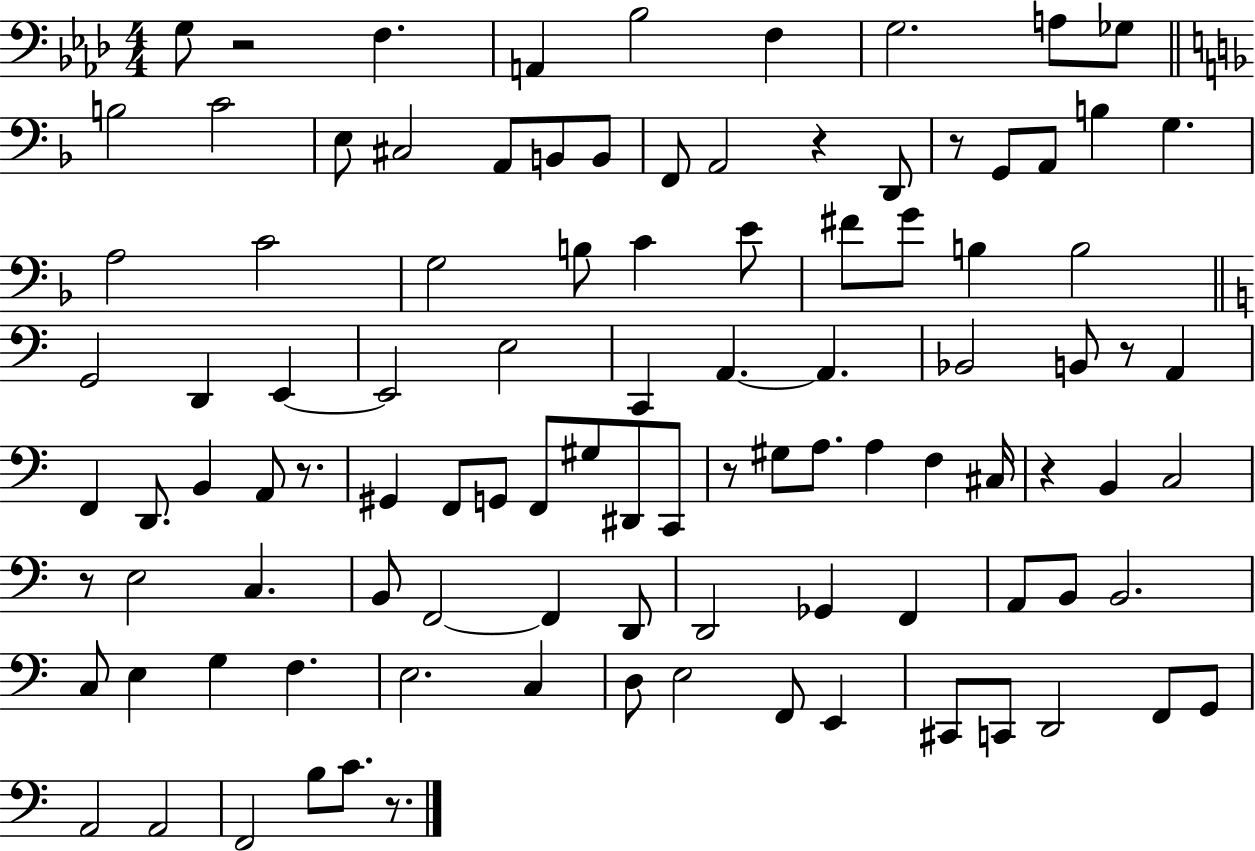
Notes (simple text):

G3/e R/h F3/q. A2/q Bb3/h F3/q G3/h. A3/e Gb3/e B3/h C4/h E3/e C#3/h A2/e B2/e B2/e F2/e A2/h R/q D2/e R/e G2/e A2/e B3/q G3/q. A3/h C4/h G3/h B3/e C4/q E4/e F#4/e G4/e B3/q B3/h G2/h D2/q E2/q E2/h E3/h C2/q A2/q. A2/q. Bb2/h B2/e R/e A2/q F2/q D2/e. B2/q A2/e R/e. G#2/q F2/e G2/e F2/e G#3/e D#2/e C2/e R/e G#3/e A3/e. A3/q F3/q C#3/s R/q B2/q C3/h R/e E3/h C3/q. B2/e F2/h F2/q D2/e D2/h Gb2/q F2/q A2/e B2/e B2/h. C3/e E3/q G3/q F3/q. E3/h. C3/q D3/e E3/h F2/e E2/q C#2/e C2/e D2/h F2/e G2/e A2/h A2/h F2/h B3/e C4/e. R/e.